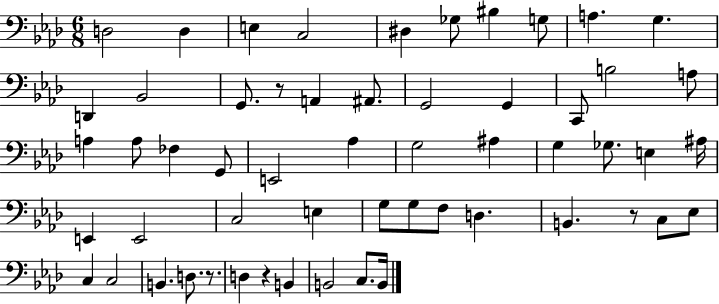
{
  \clef bass
  \numericTimeSignature
  \time 6/8
  \key aes \major
  d2 d4 | e4 c2 | dis4 ges8 bis4 g8 | a4. g4. | \break d,4 bes,2 | g,8. r8 a,4 ais,8. | g,2 g,4 | c,8 b2 a8 | \break a4 a8 fes4 g,8 | e,2 aes4 | g2 ais4 | g4 ges8. e4 ais16 | \break e,4 e,2 | c2 e4 | g8 g8 f8 d4. | b,4. r8 c8 ees8 | \break c4 c2 | b,4. d8. r8. | d4 r4 b,4 | b,2 c8. b,16 | \break \bar "|."
}